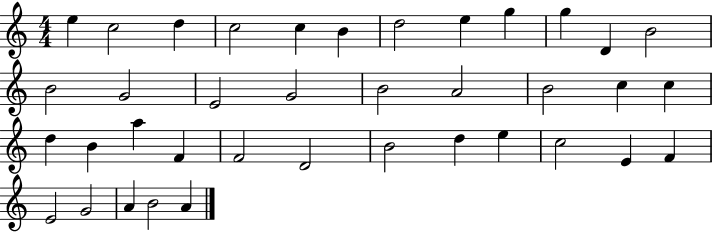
E5/q C5/h D5/q C5/h C5/q B4/q D5/h E5/q G5/q G5/q D4/q B4/h B4/h G4/h E4/h G4/h B4/h A4/h B4/h C5/q C5/q D5/q B4/q A5/q F4/q F4/h D4/h B4/h D5/q E5/q C5/h E4/q F4/q E4/h G4/h A4/q B4/h A4/q